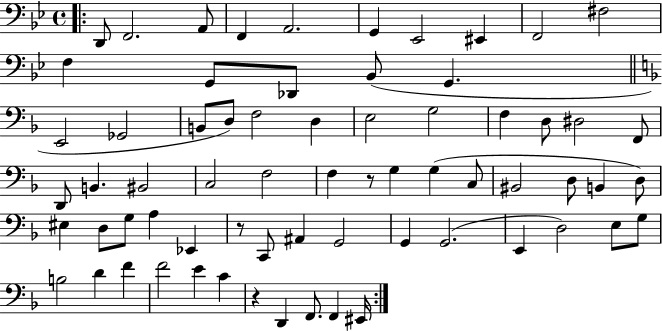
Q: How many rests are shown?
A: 3